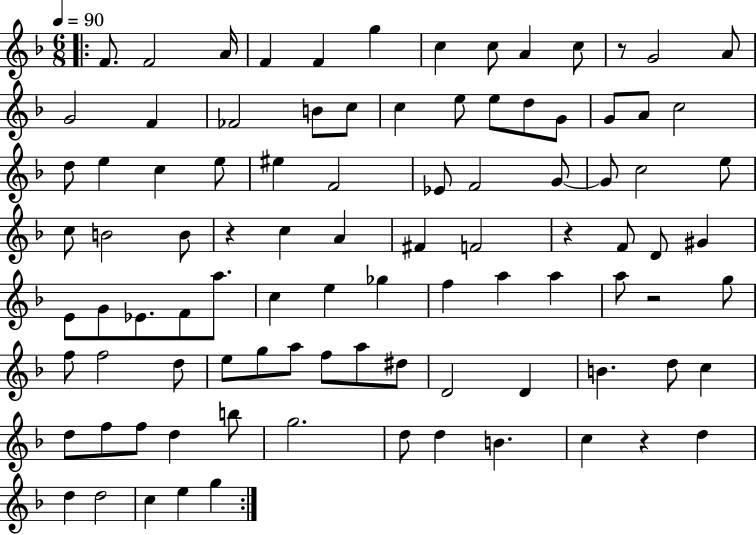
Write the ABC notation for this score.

X:1
T:
M:6/8
L:1/8
Q:1/4=90
K:F
|: F3/2 F4 A/2 | F2 F2 g2 | c2 c A2 c | z G4 A |
G4 F2 | _F4 =B c | c2 e e d G | G A c4 |
d e2 c2 e | ^e2 F4 | _E F4 G- | G c4 e |
c =B4 =B | z2 c2 A2 | ^F2 =F4 | z2 F D ^G2 |
E G _E3/2 F a3/2 | c2 e2 _g2 | f2 a2 a2 | a z4 g |
f f4 d | e g a f a ^d | D4 D2 | =B3 d c2 |
d f f d2 =b | g6 | d d2 =B3 | c2 z2 d2 |
d2 d4 | c2 e2 g2 :|